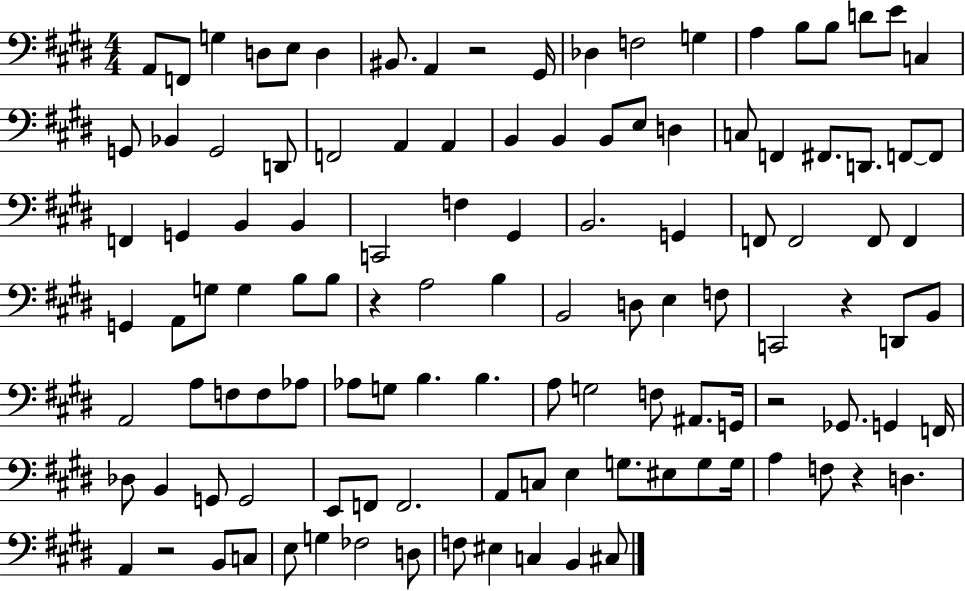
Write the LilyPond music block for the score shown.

{
  \clef bass
  \numericTimeSignature
  \time 4/4
  \key e \major
  a,8 f,8 g4 d8 e8 d4 | bis,8. a,4 r2 gis,16 | des4 f2 g4 | a4 b8 b8 d'8 e'8 c4 | \break g,8 bes,4 g,2 d,8 | f,2 a,4 a,4 | b,4 b,4 b,8 e8 d4 | c8 f,4 fis,8. d,8. f,8~ f,8 | \break f,4 g,4 b,4 b,4 | c,2 f4 gis,4 | b,2. g,4 | f,8 f,2 f,8 f,4 | \break g,4 a,8 g8 g4 b8 b8 | r4 a2 b4 | b,2 d8 e4 f8 | c,2 r4 d,8 b,8 | \break a,2 a8 f8 f8 aes8 | aes8 g8 b4. b4. | a8 g2 f8 ais,8. g,16 | r2 ges,8. g,4 f,16 | \break des8 b,4 g,8 g,2 | e,8 f,8 f,2. | a,8 c8 e4 g8. eis8 g8 g16 | a4 f8 r4 d4. | \break a,4 r2 b,8 c8 | e8 g4 fes2 d8 | f8 eis4 c4 b,4 cis8 | \bar "|."
}